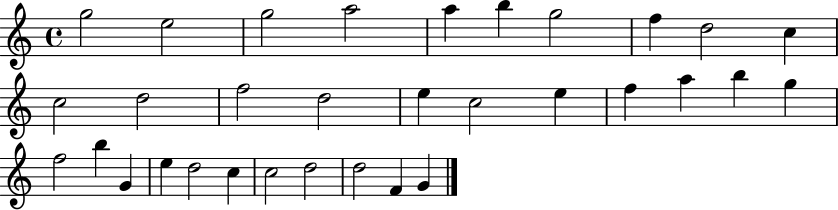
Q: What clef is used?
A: treble